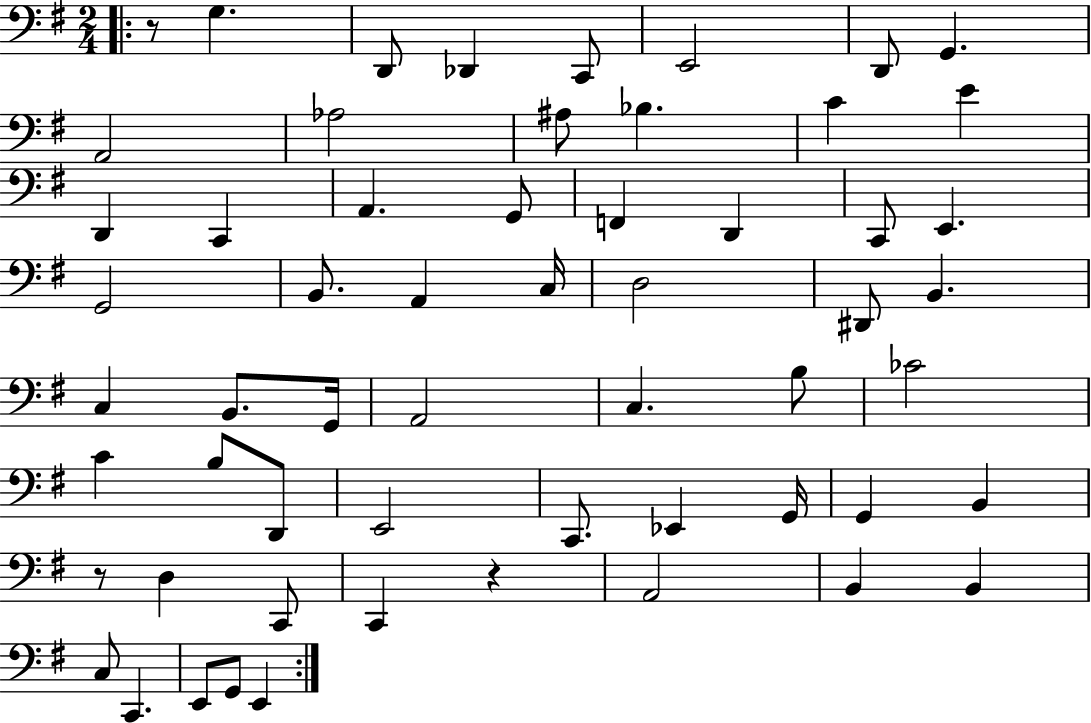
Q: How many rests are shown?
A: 3